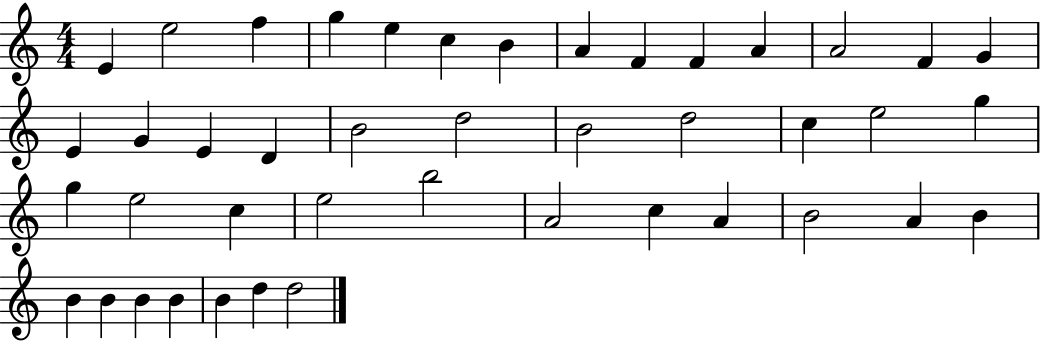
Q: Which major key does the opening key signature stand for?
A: C major